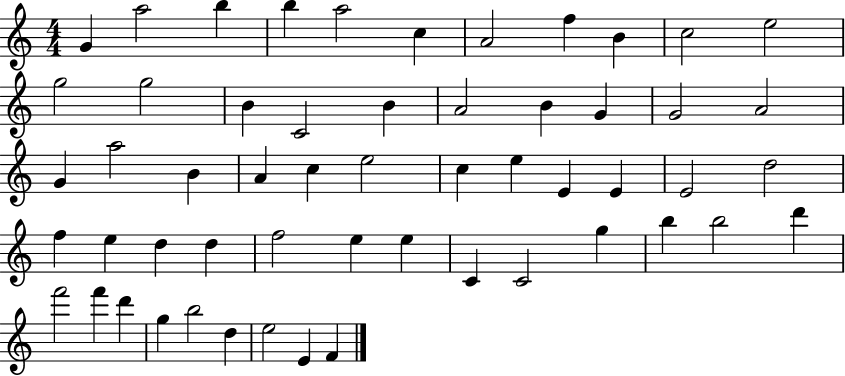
X:1
T:
M:4/4
L:1/8
K:C
G2 a4 b2 | b2 a4 c2 | A4 f2 B2 | c4 e4 |
g4 g4 | B2 C4 B2 | A4 B2 G2 | G4 A4 |
G2 a4 B2 | A2 c2 e4 | c2 e2 E2 E2 | E4 d4 |
f2 e2 d2 d2 | f4 e2 e2 | C2 C4 g2 | b2 b4 d'2 |
f'4 f'2 d'2 | g2 b4 d2 | e4 E2 F2 |]